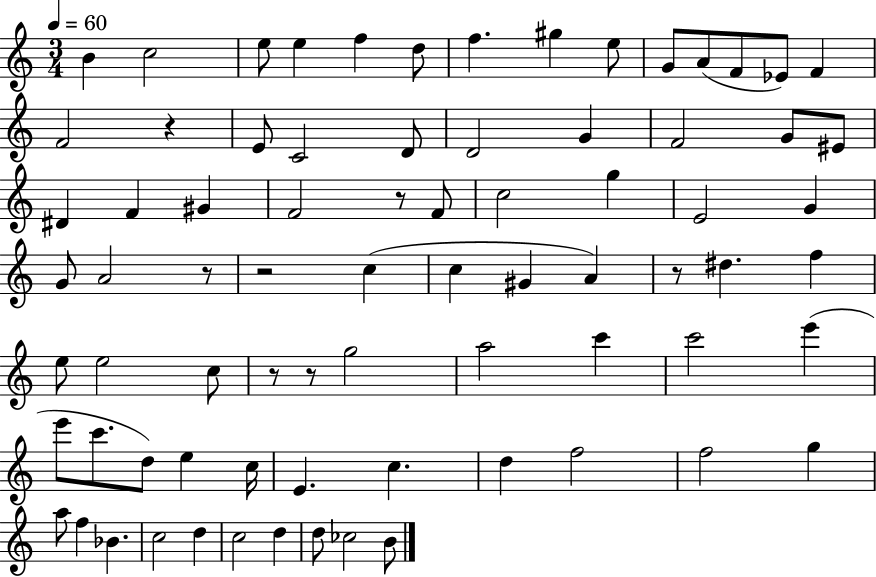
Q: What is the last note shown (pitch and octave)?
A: B4